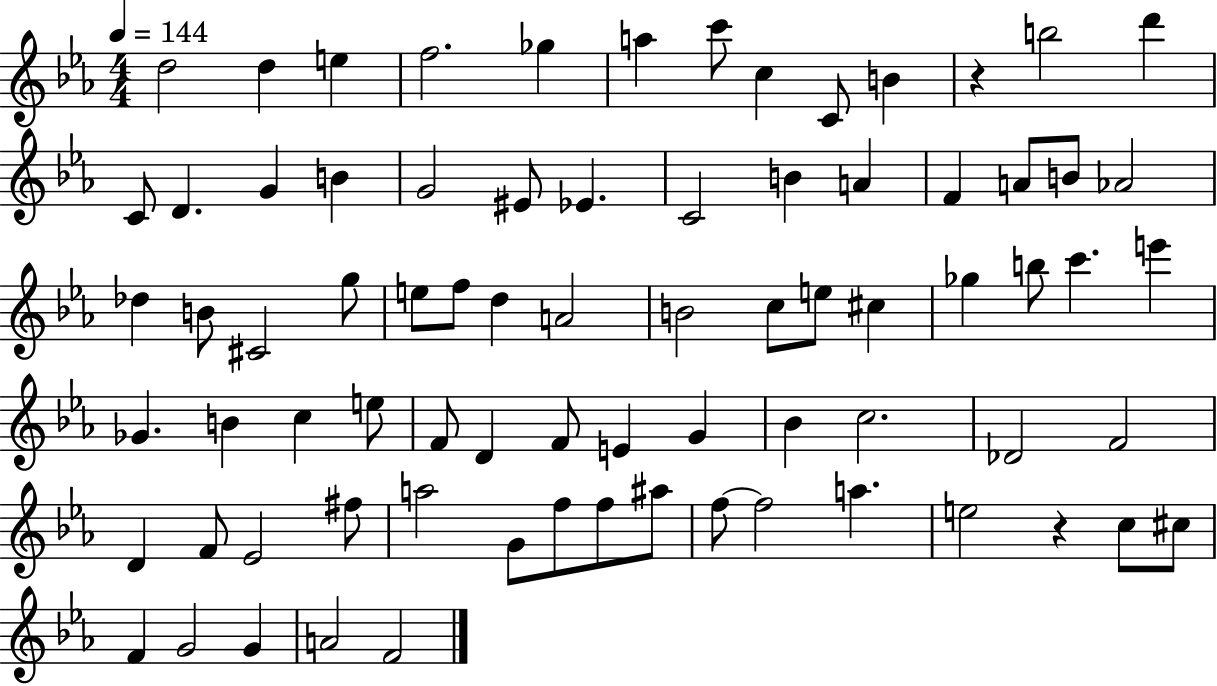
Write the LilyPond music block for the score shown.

{
  \clef treble
  \numericTimeSignature
  \time 4/4
  \key ees \major
  \tempo 4 = 144
  d''2 d''4 e''4 | f''2. ges''4 | a''4 c'''8 c''4 c'8 b'4 | r4 b''2 d'''4 | \break c'8 d'4. g'4 b'4 | g'2 eis'8 ees'4. | c'2 b'4 a'4 | f'4 a'8 b'8 aes'2 | \break des''4 b'8 cis'2 g''8 | e''8 f''8 d''4 a'2 | b'2 c''8 e''8 cis''4 | ges''4 b''8 c'''4. e'''4 | \break ges'4. b'4 c''4 e''8 | f'8 d'4 f'8 e'4 g'4 | bes'4 c''2. | des'2 f'2 | \break d'4 f'8 ees'2 fis''8 | a''2 g'8 f''8 f''8 ais''8 | f''8~ f''2 a''4. | e''2 r4 c''8 cis''8 | \break f'4 g'2 g'4 | a'2 f'2 | \bar "|."
}